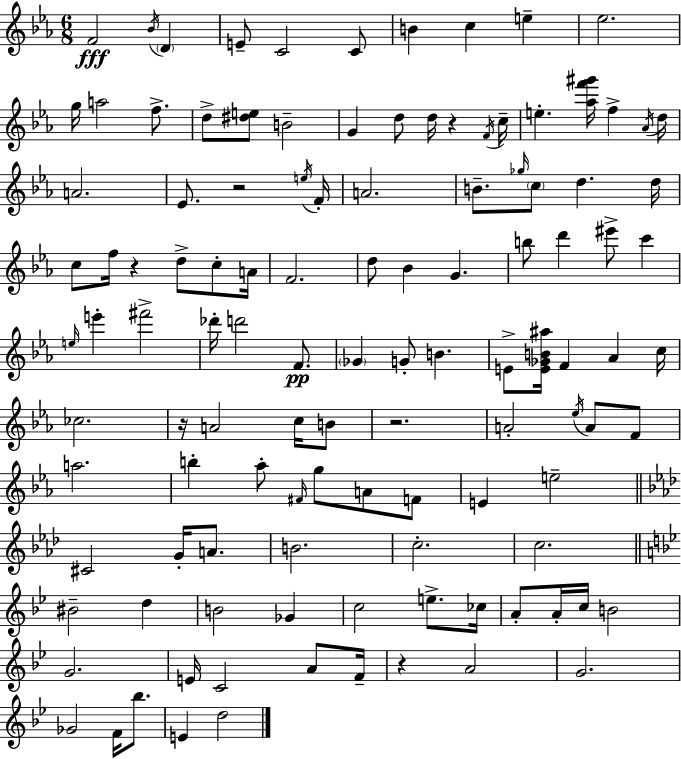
X:1
T:
M:6/8
L:1/8
K:Cm
!fff!F4 {/B/2} D2 | !tenuto!=E C4 C | =B2 c2 !tenuto!=e2 | e6 |
g/2 =a4 !accent!f3/2 | !accent!d [^d=e] !tenuto!=B4 | G2 d d/2 z2 {/F/2} !tenuto!c/2 | .=e3 [af'^g']/2 !accent!f2 {/A/2} d/2 |
=A6 | E3/2 z4 {/=e/2} .F/2 | =A6 | !tenuto!=B3/2 {_g/2} c d3 d/2 |
c f/2 z2 !accent!d .c =A/2 | F6 | d B2 G3 | =b d'2 !accent!^e' c'2 |
{=e/2} .=e'2 !accent!^f'4 | ._d'/2 =d'4 !pp!F3/2 | _G2 .=G =B3 | !accent!=E [=E_G=B^a]/2 F2 _A2 c/2 |
_c6 | z/2 =A4 c/2 =B | z6 | .=A4 {/e/2} =A F |
=a6 | .=b2 .a {^F/2} g =A =F | =E2 !tenuto!=e4 ||
K:Ab
^C4 .G/2 =A3/2 | =B6 | .c6 | c6 ||
K:Bb
!tenuto!^B4 d2 | =B4 _G2 | c4 !accent!=e3/2 _c/2 | .A .A/2 c/2 =B4 |
G6 | =E/2 C4 A !tenuto!F/2 | z2 A4 | G6 |
_G4 F/2 b3/2 | =E2 d4 |]